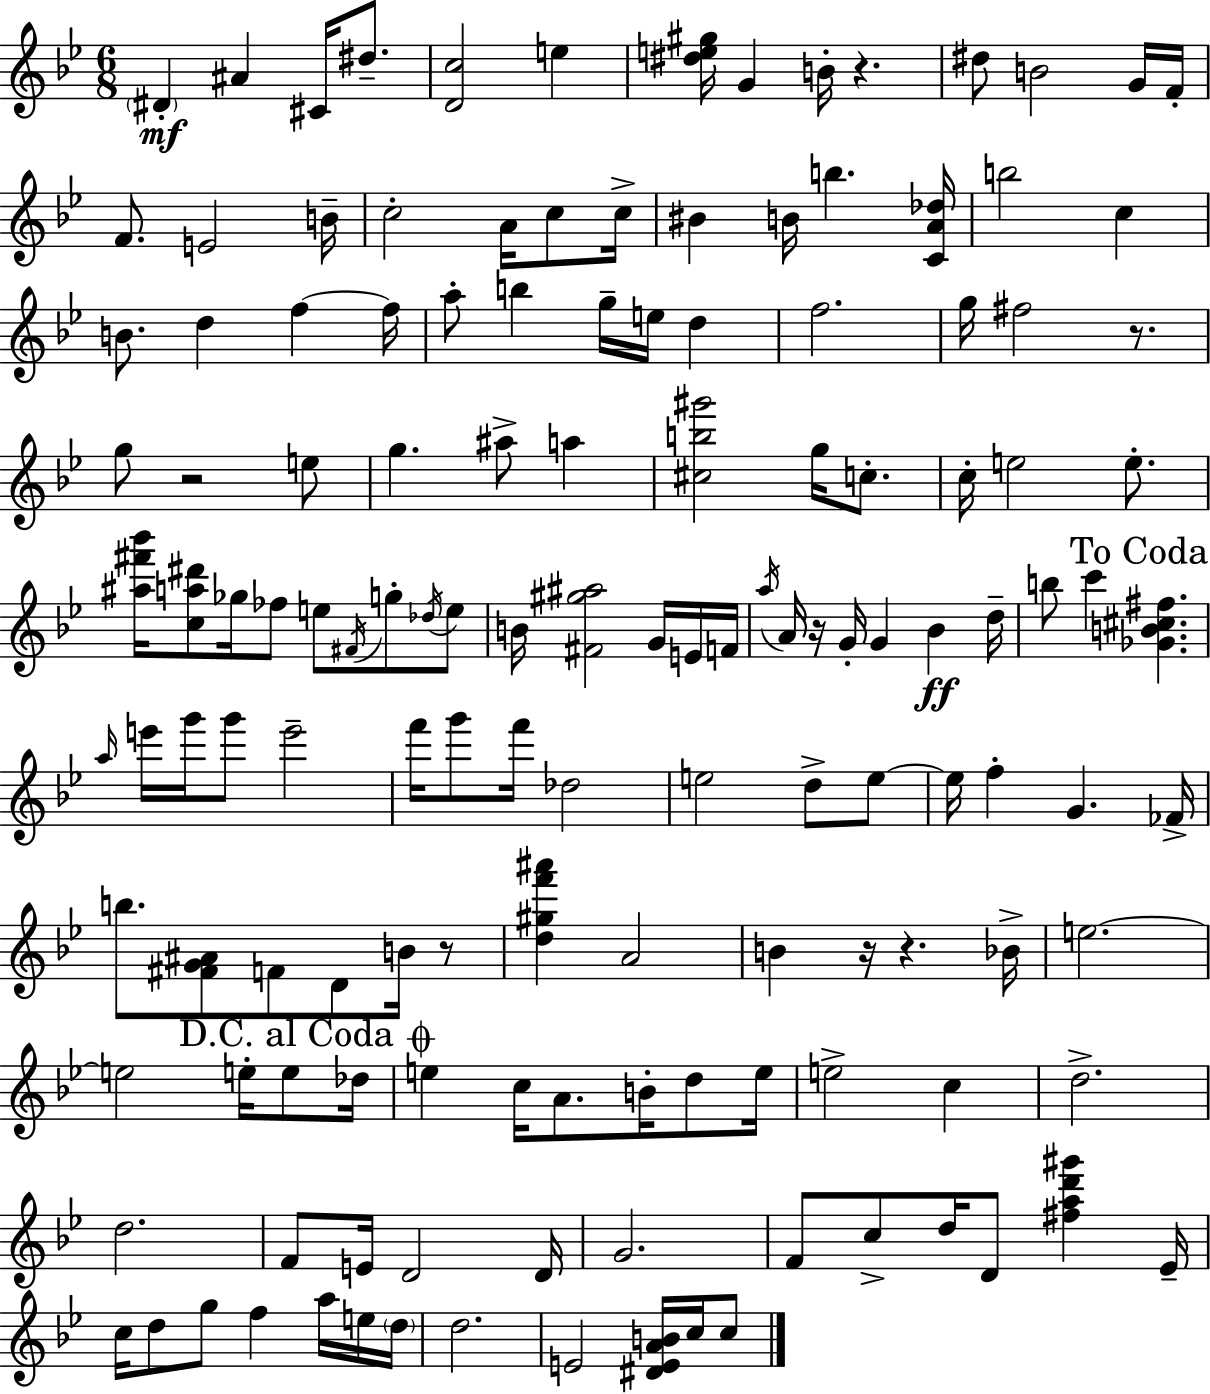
X:1
T:
M:6/8
L:1/8
K:Bb
!mf!.^D2 ^A2 ^C/2 !tenuto!^d3/2 | [Dc]4 =e2 | [^d=e^g]/2 =G2 .=B/2 z3 | ^d =B4 G/2 .F/2 |
F3/2 =E4 !tenuto!=B/2 | .c4 A/2 c !accent!c/2 | ^B2 =B/2 =b3 [CA_d]/2 | =b4 c2 |
=B3/2 d2 f2- f/2 | .a =b2 !tenuto!g/2 =e/2 d2 | f6 | g/2 ^f4 z3/2 |
g z4 =e | g3 !accent!^a =a2 | [^c=b^g']4 =g/2 .=c3/2 | .c/2 =e4 .=e3/2 |
[^a^f'b']/2 [c=a^d'] _g/2 _f =e {/^F/2} .=g {/_d/2} =e | =B/2 [^F^g^a]4 =G/2 =E/2 =F/2 | {/a/2} A/2 z/2 .G/2 G2 !ff!B2 !tenuto!d/2 | =b c'2 [_G=B^c^f]3 "^To Coda"|
{a/2} =e'/2 g'/2 g' !tenuto!=e'4 | f'/2 g' f'/2 _d4 | =e4 !accent!d =e- | =e/2 .f2 G3 !accent!_F/2 |
=b3/2 [^FG^A] =F D =B/2 z | [d^gf'^a']2 =A4 | =B2 z/2 z3 !accent!_B/2 | =e6- |
=e4 .=e/2 =e _d/2 "^D.C. al Coda"| !coda!=e2 c/2 A3/2 .=B/2 d =e/2 | !accent!=e4 c2 | !accent!d6 |
d6 | F =E/2 D4 D/2 | G6 | F !accent!c d/2 D [^fad'^g']2 !tenuto!E/2 |
c/2 d g f2 a/2 =e/2 d/2 | d6 | =E4 [^D=EA=B]/2 c/2 c |]